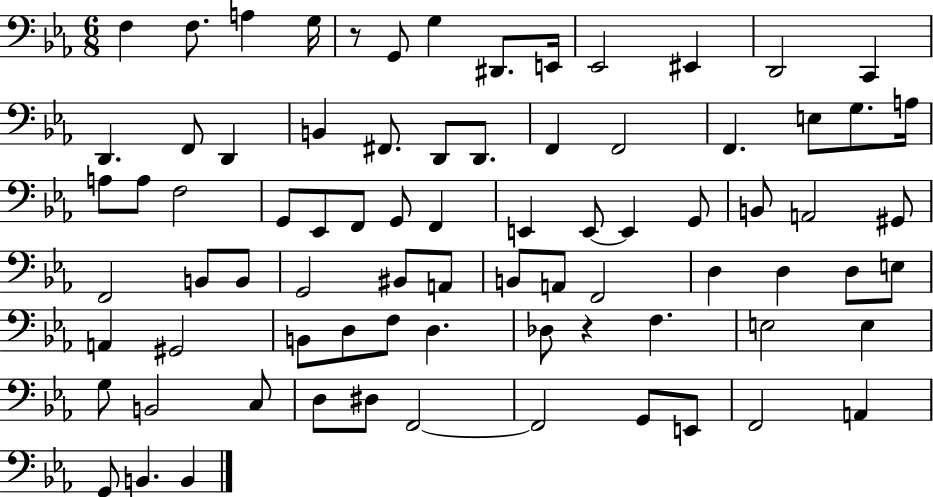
{
  \clef bass
  \numericTimeSignature
  \time 6/8
  \key ees \major
  f4 f8. a4 g16 | r8 g,8 g4 dis,8. e,16 | ees,2 eis,4 | d,2 c,4 | \break d,4. f,8 d,4 | b,4 fis,8. d,8 d,8. | f,4 f,2 | f,4. e8 g8. a16 | \break a8 a8 f2 | g,8 ees,8 f,8 g,8 f,4 | e,4 e,8~ e,4 g,8 | b,8 a,2 gis,8 | \break f,2 b,8 b,8 | g,2 bis,8 a,8 | b,8 a,8 f,2 | d4 d4 d8 e8 | \break a,4 gis,2 | b,8 d8 f8 d4. | des8 r4 f4. | e2 e4 | \break g8 b,2 c8 | d8 dis8 f,2~ | f,2 g,8 e,8 | f,2 a,4 | \break g,8 b,4. b,4 | \bar "|."
}